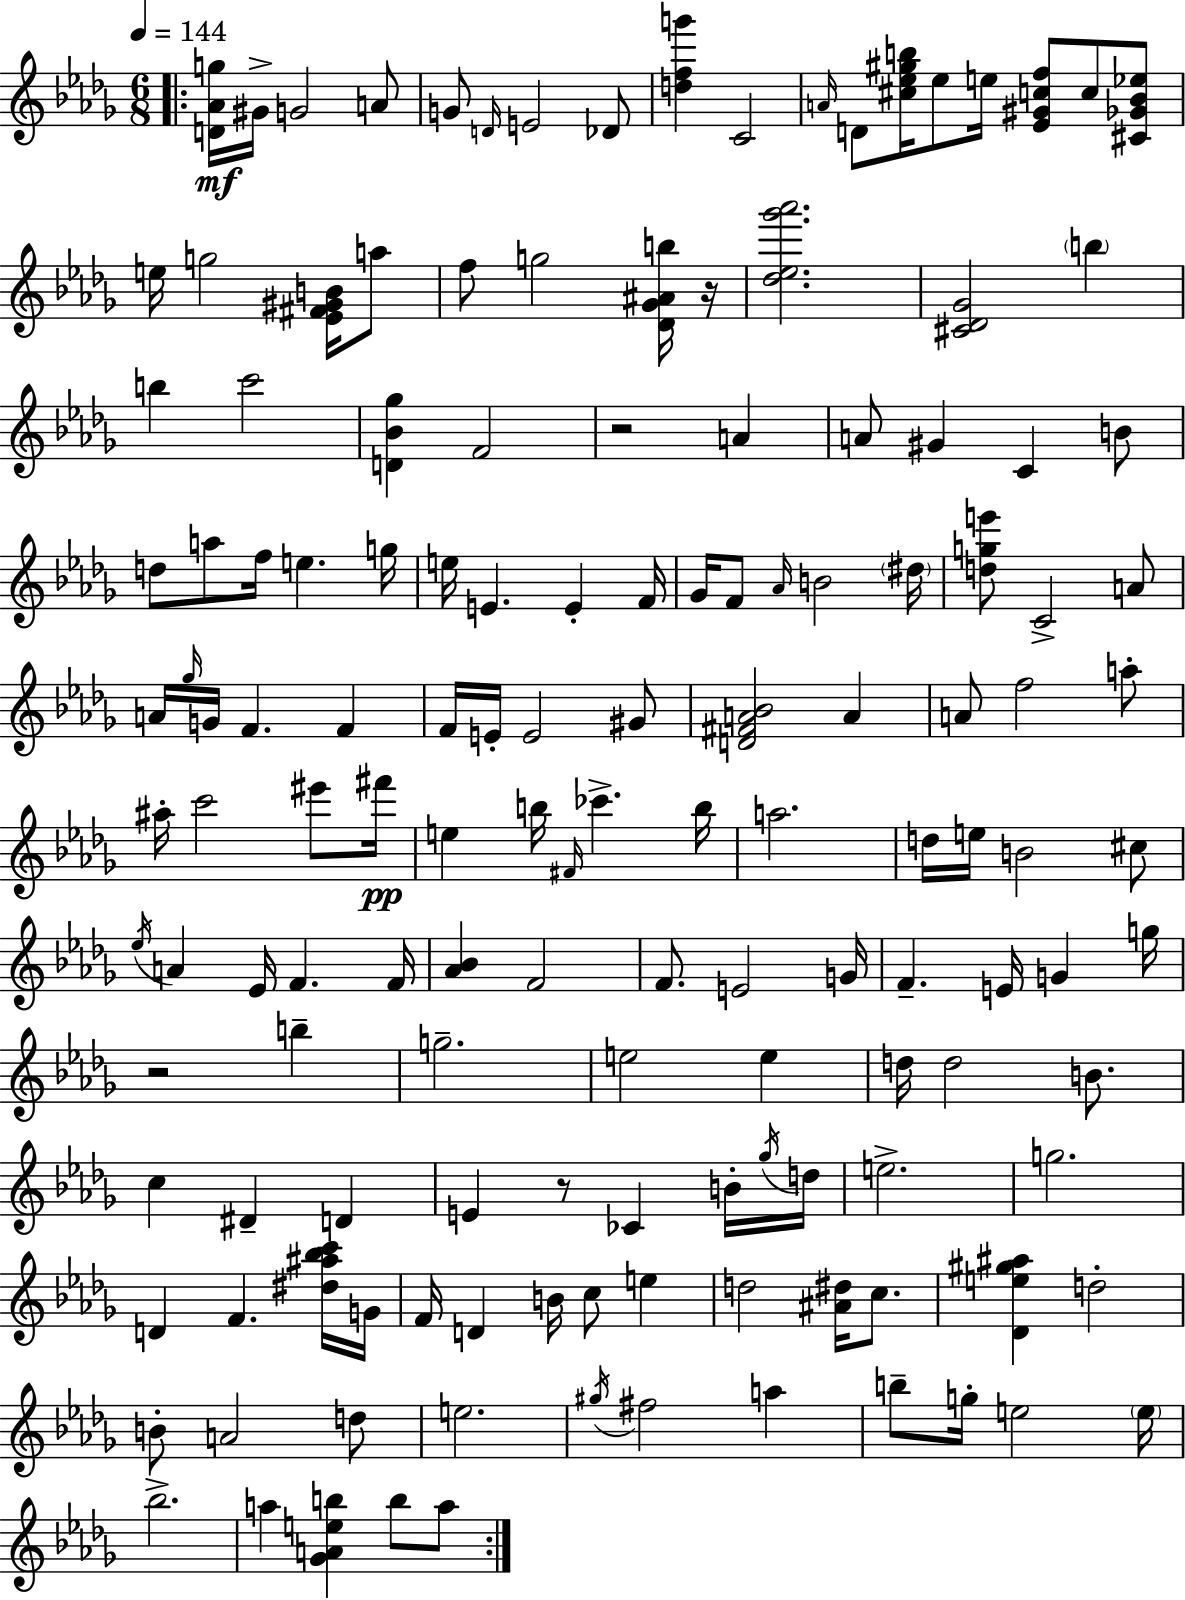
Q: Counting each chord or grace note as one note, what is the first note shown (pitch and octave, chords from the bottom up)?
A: [D4,Ab4,G5]